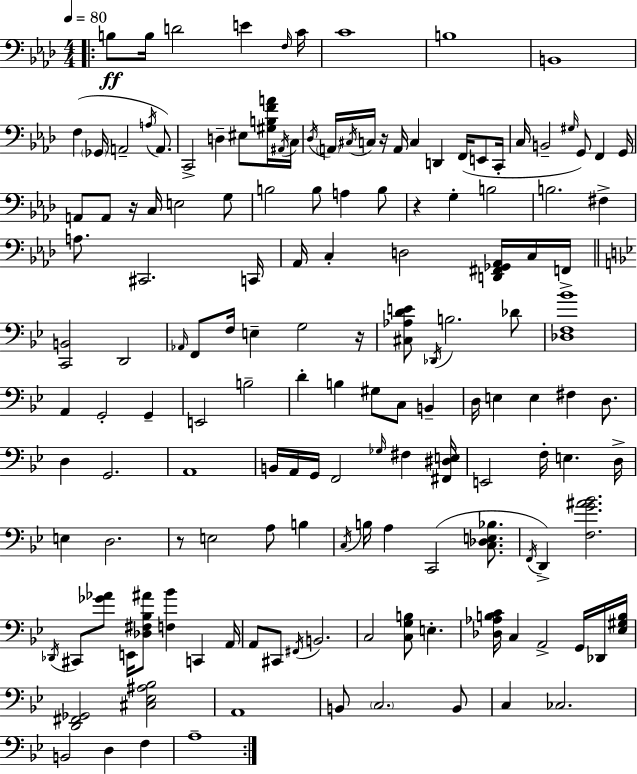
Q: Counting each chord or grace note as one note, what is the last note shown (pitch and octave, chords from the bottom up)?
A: A3